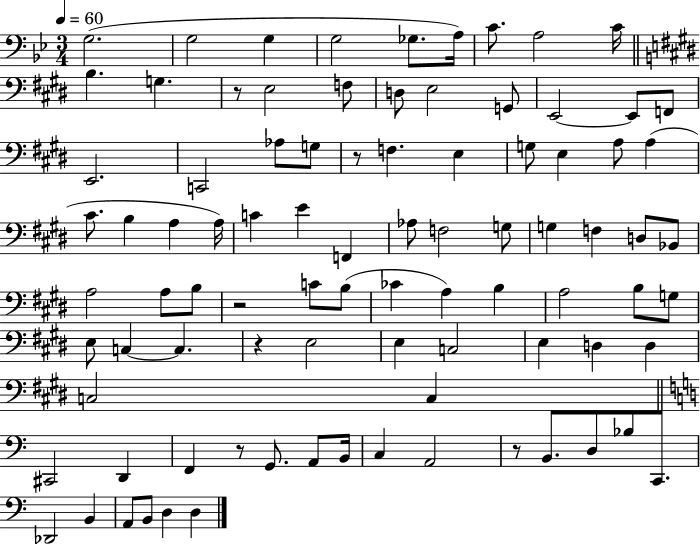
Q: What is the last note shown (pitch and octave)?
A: D3